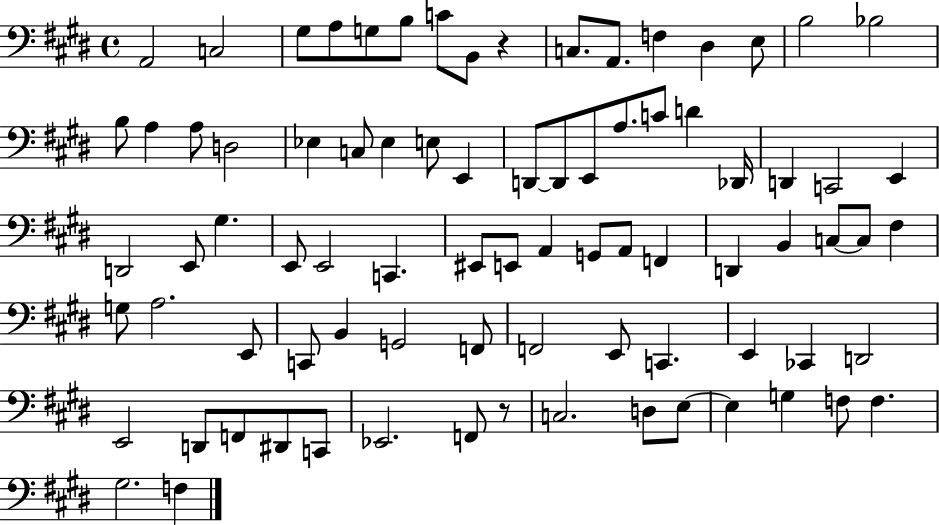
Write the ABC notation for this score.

X:1
T:
M:C
L:1/8
K:E clef=bass
A,,4 =C,4 | G, A, =G, B, =C B,, z2 | =C,3/2 A,,3/2 =F,2 D,2 E, | B,4 _B,4 |
B, A,2 A, =D,4 | _E,2 =C, _E,2 =E, =E,,2 | =D,,- =D,, E,, A,3/2 =C =D2 _D,,/2 | =D,,2 =C,,4 E,,2 |
=D,,4 E,, G,3 | E,, E,,4 =C,,3 | ^E,, =E,, A,,2 =G,, A,, =F,,2 | =D,,2 B,,2 =C,- =C, F,2 |
=G, A,6 E,, | =C,, B,,2 =G,,4 =F,, | =F,,4 E,, =C,,3 | E,,2 _C,,2 =D,,4 |
E,,4 =D,, =F,, ^D,, =C,, | _E,,6 =F,, z | =C,6 =D, E,- | E,2 =G,2 =F, =F,3 |
G,6 =F,2 |]